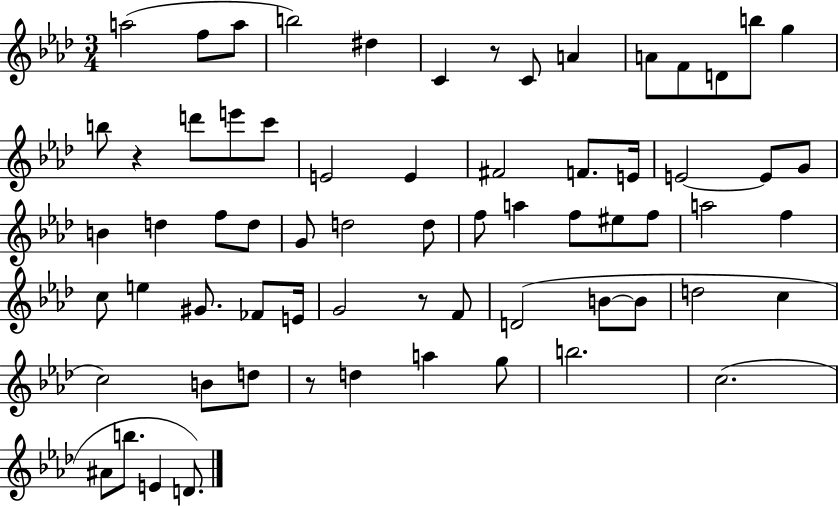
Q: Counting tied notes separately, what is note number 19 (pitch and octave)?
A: E4